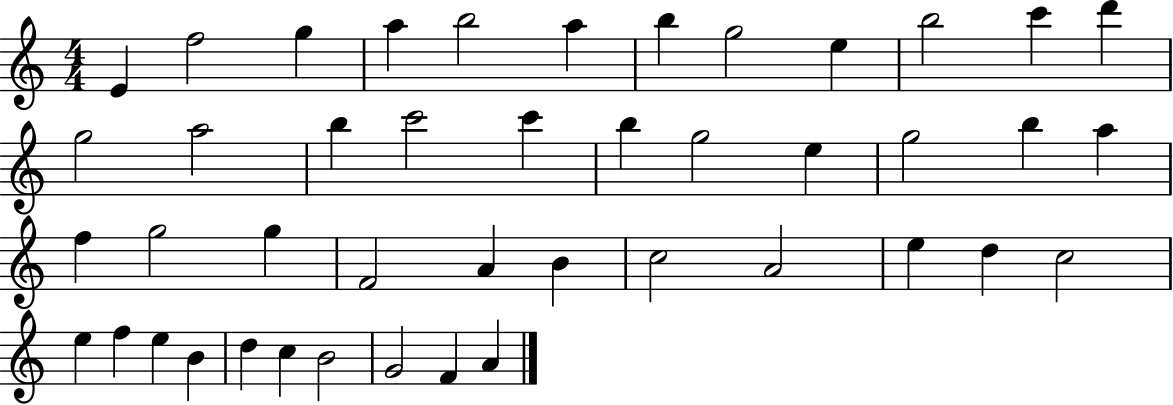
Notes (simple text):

E4/q F5/h G5/q A5/q B5/h A5/q B5/q G5/h E5/q B5/h C6/q D6/q G5/h A5/h B5/q C6/h C6/q B5/q G5/h E5/q G5/h B5/q A5/q F5/q G5/h G5/q F4/h A4/q B4/q C5/h A4/h E5/q D5/q C5/h E5/q F5/q E5/q B4/q D5/q C5/q B4/h G4/h F4/q A4/q